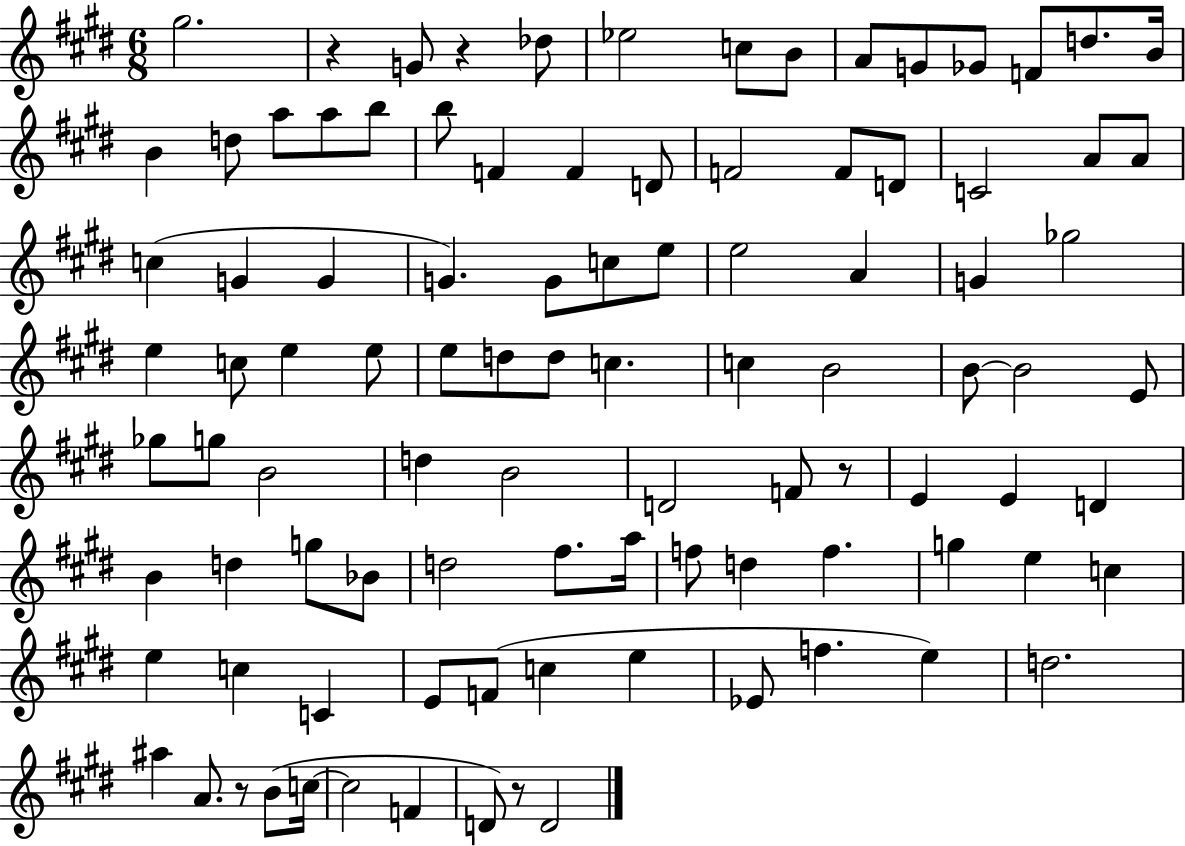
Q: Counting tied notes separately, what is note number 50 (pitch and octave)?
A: B4